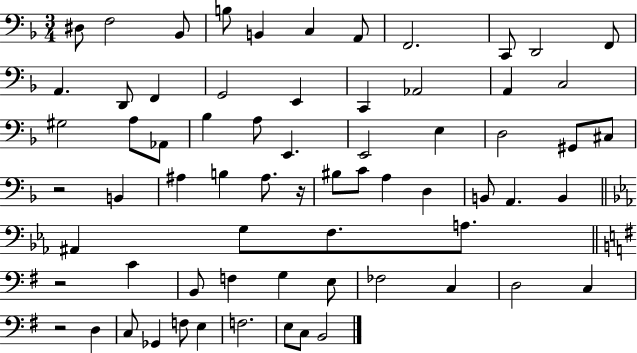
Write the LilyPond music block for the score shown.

{
  \clef bass
  \numericTimeSignature
  \time 3/4
  \key f \major
  dis8 f2 bes,8 | b8 b,4 c4 a,8 | f,2. | c,8 d,2 f,8 | \break a,4. d,8 f,4 | g,2 e,4 | c,4 aes,2 | a,4 c2 | \break gis2 a8 aes,8 | bes4 a8 e,4. | e,2 e4 | d2 gis,8 cis8 | \break r2 b,4 | ais4 b4 ais8. r16 | bis8 c'8 a4 d4 | b,8 a,4. b,4 | \break \bar "||" \break \key ees \major ais,4 g8 f8. a8. | \bar "||" \break \key e \minor r2 c'4 | b,8 f4 g4 e8 | fes2 c4 | d2 c4 | \break r2 d4 | c8 ges,4 f8 e4 | f2. | e8 c8 b,2 | \break \bar "|."
}